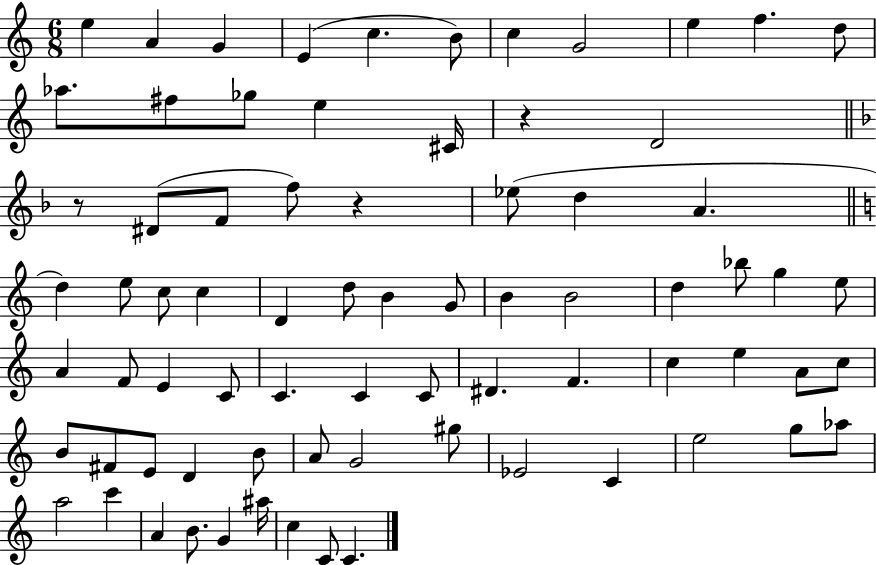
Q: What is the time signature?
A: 6/8